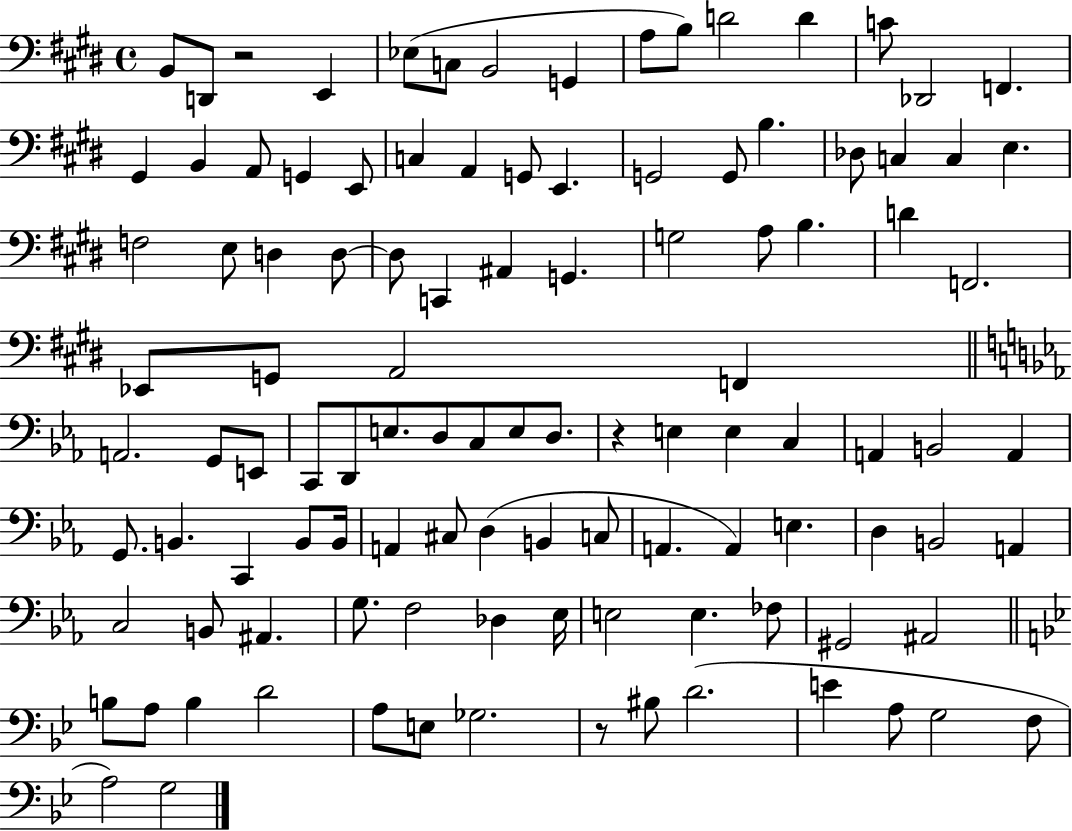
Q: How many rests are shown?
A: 3